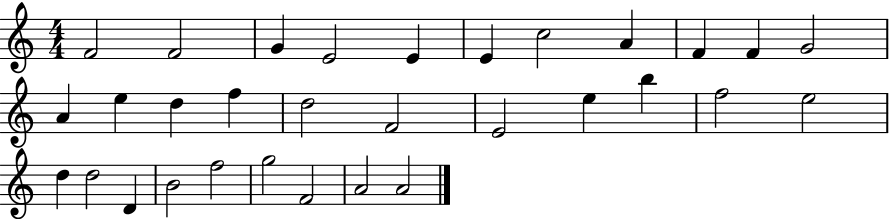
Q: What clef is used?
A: treble